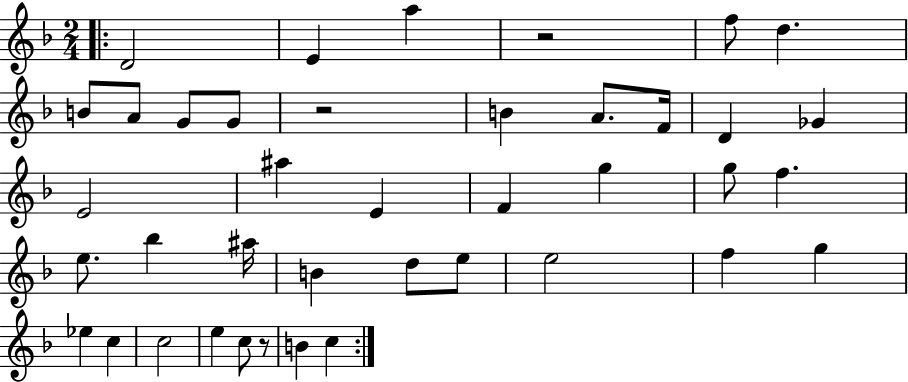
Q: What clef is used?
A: treble